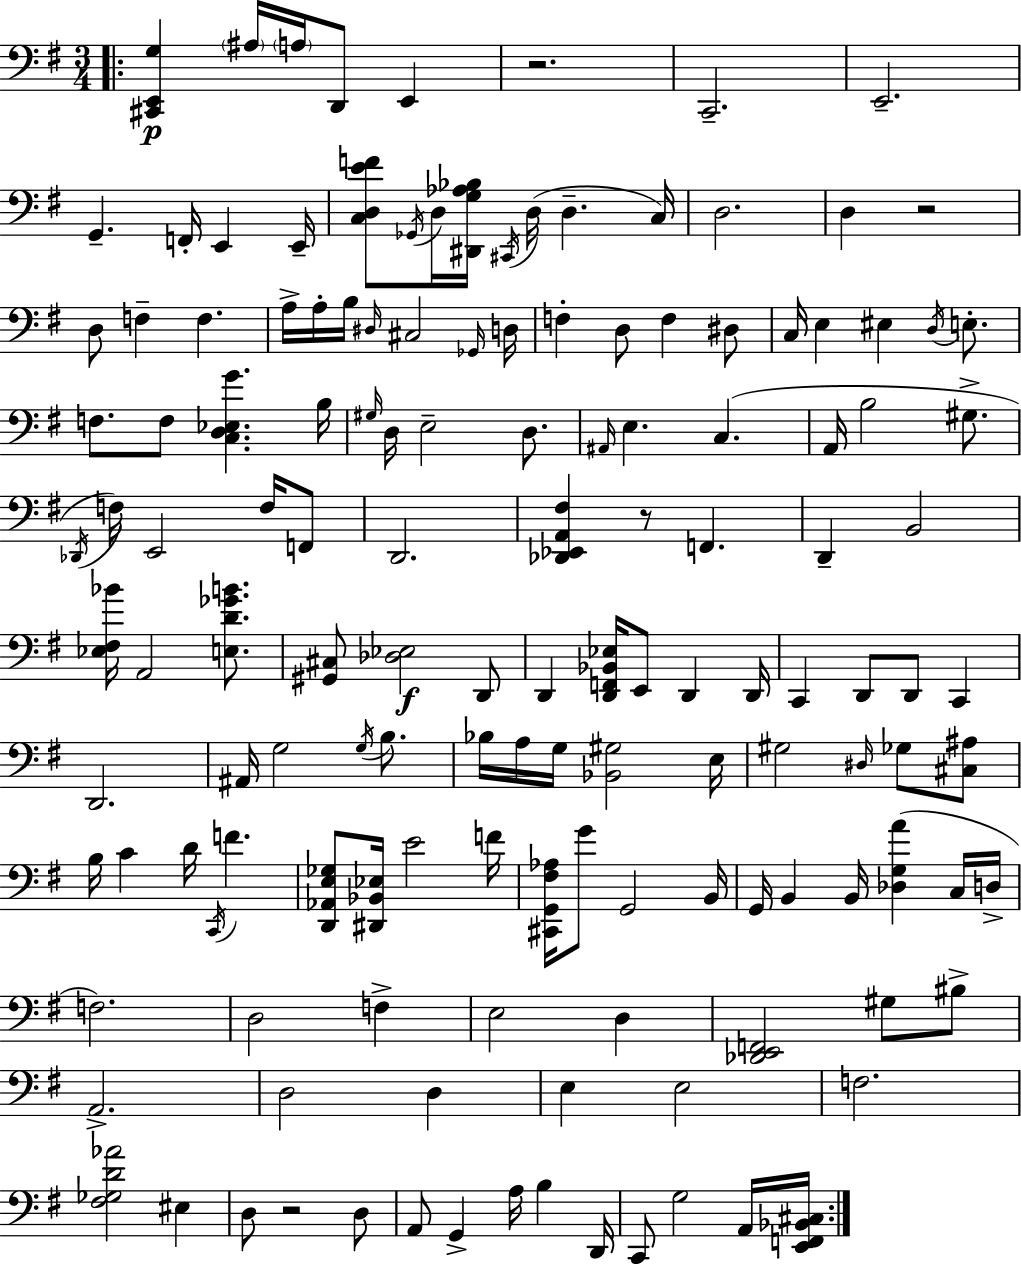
X:1
T:
M:3/4
L:1/8
K:G clef=bass
|: !p![^C,,E,,G,]2 ^A,/2 =A,/2 D,, E,,2 | z6 | !tenuto!C,,6 | !tenuto!E,,6 |
!tenuto!G,,3 .=F,,/2 E,,2 !tenuto!E,,/2 | [C,D,E=F] {/_G,,/2} D,/2 [^D,,=G,_A,_B,]/2 {/^C,,/2} (=D,/2 !tenuto!=D,3 =C,/2) | D,6 | D,2 z4 |
D, !tenuto!=F,2 =F,3 | !accent!A,/2 .A,/2 B,/2 {^D,/2} ^C,4 {_G,,/2} =D,/2 | .=F,2 D, =F,2 ^D, | C,/2 E,2 ^E,2 {/D,/2} .=E,3/2 |
=F,3/2 =F, [C,D,_E,G]3 B,/2 | {^G,/2} D,/2 !tenuto!E,4 D,3/2 | {^A,,/2} E,3 (C,3 | A,,/2 B,4 !accent!^G,3/2 |
{/_D,,/2} =F,/2) E,,4 =F,/2 =F,, | D,,6 | [_D,,_E,,A,,F,]2 z =F,,3 | !tenuto!D,,2 B,,4 |
[_E,F,_B]/2 A,,4 [=E,D_G=B]3/2 | [^G,,^C,] !f![_D,_E,]4 =D,, | D,,2 [D,,=F,,_B,,_E,]/2 =E,, D,,2 D,,/2 | C,,2 D,, D,, C,,2 |
D,,6 | ^A,,/2 G,4 {/G,/2} B,3/2 | _B,/2 A,/2 G,/2 [_B,,^G,]4 E,/2 | ^G,4 {^D,/2} _G, [^C,^A,] |
B,/2 C2 D/2 {/C,,/2} =F3 | [D,,_A,,E,_G,] [^D,,_B,,_E,]/2 =E4 =F/2 | [^C,,G,,F,_A,]/2 G G,,4 B,,/2 | G,,/2 B,,2 B,,/2 ([_D,G,A]2 C,/2 !accent!=D,/2 |
=F,6) | D,4 !accent!=F,2 | E,4 D,2 | [_D,,E,,=F,,]4 ^G, !accent!^B, |
!accent!A,,6 | D,4 D,2 | E,2 E,4 | =F,6 |
[F,_G,D_A]4 ^E,2 | D, z4 D, | A,, !accent!G,,2 A,/2 B,2 D,,/2 | C,, G,4 A,,/2 [E,,=F,,_B,,^C,]/2 :|